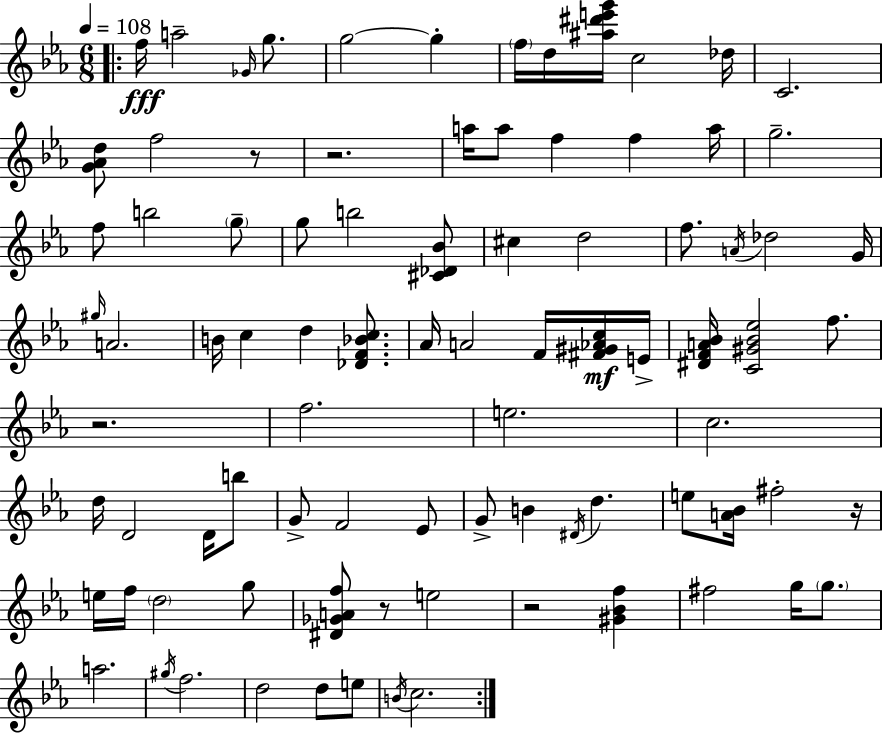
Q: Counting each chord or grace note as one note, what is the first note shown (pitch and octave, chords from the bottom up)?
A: F5